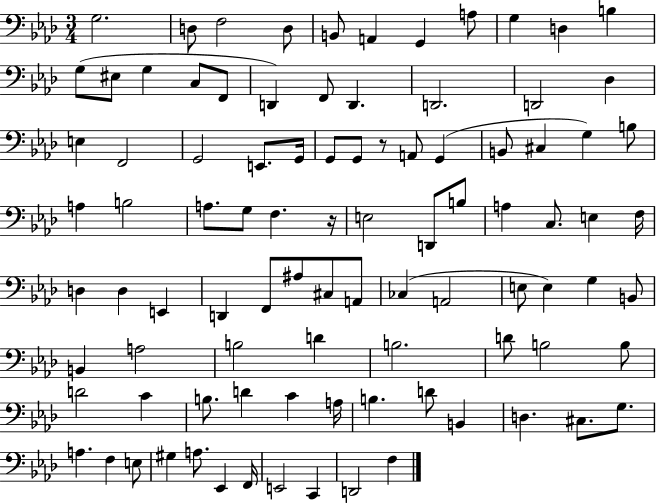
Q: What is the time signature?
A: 3/4